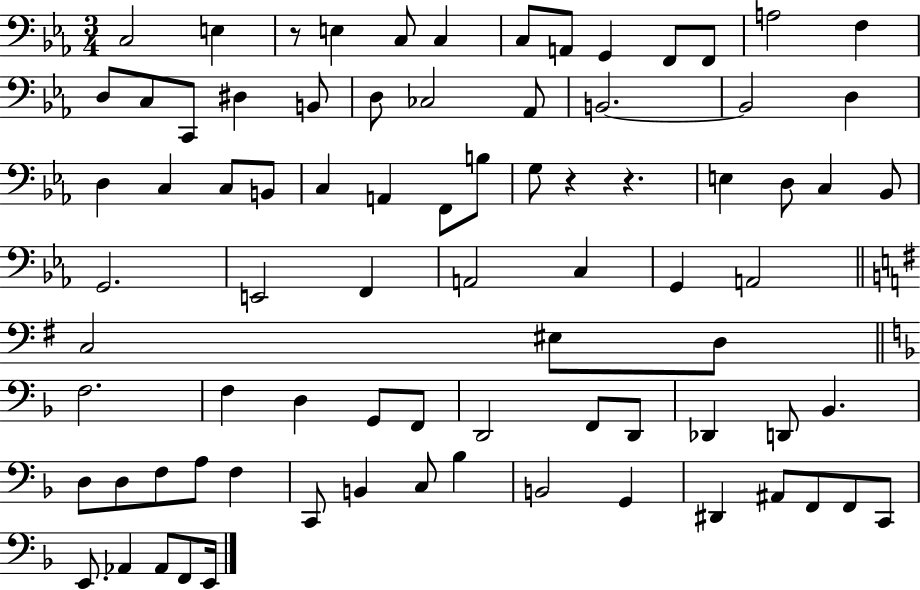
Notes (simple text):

C3/h E3/q R/e E3/q C3/e C3/q C3/e A2/e G2/q F2/e F2/e A3/h F3/q D3/e C3/e C2/e D#3/q B2/e D3/e Cb3/h Ab2/e B2/h. B2/h D3/q D3/q C3/q C3/e B2/e C3/q A2/q F2/e B3/e G3/e R/q R/q. E3/q D3/e C3/q Bb2/e G2/h. E2/h F2/q A2/h C3/q G2/q A2/h C3/h E#3/e D3/e F3/h. F3/q D3/q G2/e F2/e D2/h F2/e D2/e Db2/q D2/e Bb2/q. D3/e D3/e F3/e A3/e F3/q C2/e B2/q C3/e Bb3/q B2/h G2/q D#2/q A#2/e F2/e F2/e C2/e E2/e. Ab2/q Ab2/e F2/e E2/s